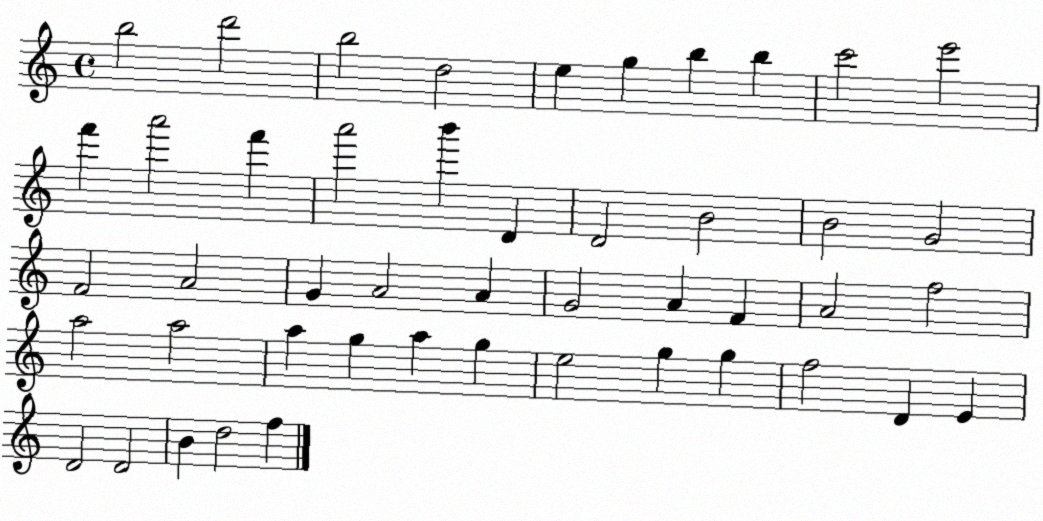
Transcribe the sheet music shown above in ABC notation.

X:1
T:
M:C
L:1/8
K:C
b4 d'4 | b4 d4 | e2 g2 b2 b2 | c'4 e'4 |
f'2 a'4 f'2 | a'4 b'2 D2 | D4 B4 | B4 G4 |
F4 A4 | G2 A4 A2 | G4 A2 F2 | A4 f4 |
a4 a4 | a2 g2 a2 g2 | e4 g2 g2 | f4 D2 E2 |
D4 D4 | B2 d4 f2 |]